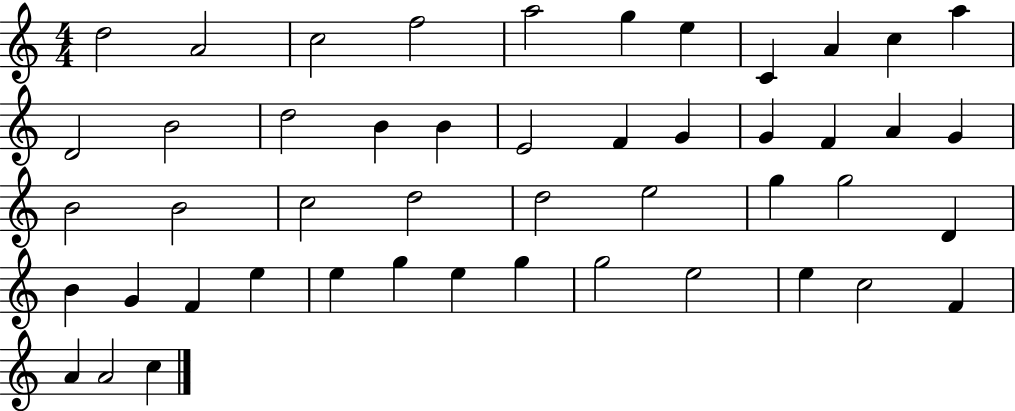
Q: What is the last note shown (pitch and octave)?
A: C5